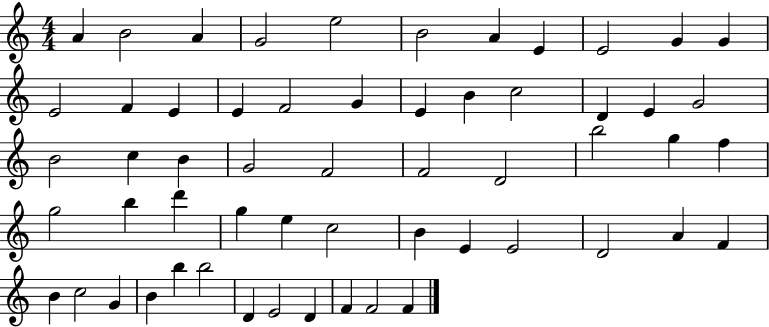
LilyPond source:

{
  \clef treble
  \numericTimeSignature
  \time 4/4
  \key c \major
  a'4 b'2 a'4 | g'2 e''2 | b'2 a'4 e'4 | e'2 g'4 g'4 | \break e'2 f'4 e'4 | e'4 f'2 g'4 | e'4 b'4 c''2 | d'4 e'4 g'2 | \break b'2 c''4 b'4 | g'2 f'2 | f'2 d'2 | b''2 g''4 f''4 | \break g''2 b''4 d'''4 | g''4 e''4 c''2 | b'4 e'4 e'2 | d'2 a'4 f'4 | \break b'4 c''2 g'4 | b'4 b''4 b''2 | d'4 e'2 d'4 | f'4 f'2 f'4 | \break \bar "|."
}